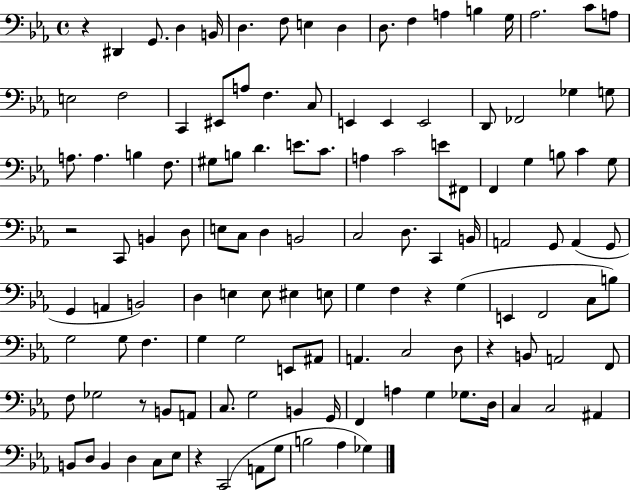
R/q D#2/q G2/e. D3/q B2/s D3/q. F3/e E3/q D3/q D3/e. F3/q A3/q B3/q G3/s Ab3/h. C4/e A3/e E3/h F3/h C2/q E#2/e A3/e F3/q. C3/e E2/q E2/q E2/h D2/e Fb2/h Gb3/q G3/e A3/e. A3/q. B3/q F3/e. G#3/e B3/e D4/q. E4/e. C4/e. A3/q C4/h E4/e F#2/e F2/q G3/q B3/e C4/q G3/e R/h C2/e B2/q D3/e E3/e C3/e D3/q B2/h C3/h D3/e. C2/q B2/s A2/h G2/e A2/q G2/e G2/q A2/q B2/h D3/q E3/q E3/e E#3/q E3/e G3/q F3/q R/q G3/q E2/q F2/h C3/e B3/e G3/h G3/e F3/q. G3/q G3/h E2/e A#2/e A2/q. C3/h D3/e R/q B2/e A2/h F2/e F3/e Gb3/h R/e B2/e A2/e C3/e. G3/h B2/q G2/s F2/q A3/q G3/q Gb3/e. D3/s C3/q C3/h A#2/q B2/e D3/e B2/q D3/q C3/e Eb3/e R/q C2/h A2/e G3/e B3/h Ab3/q Gb3/q